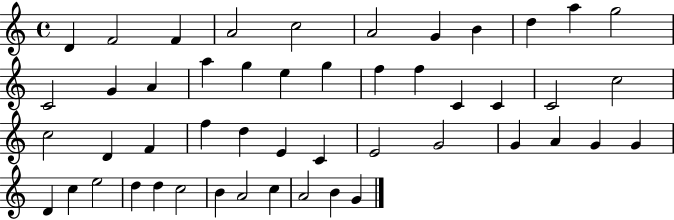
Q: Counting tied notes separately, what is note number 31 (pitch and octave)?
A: C4